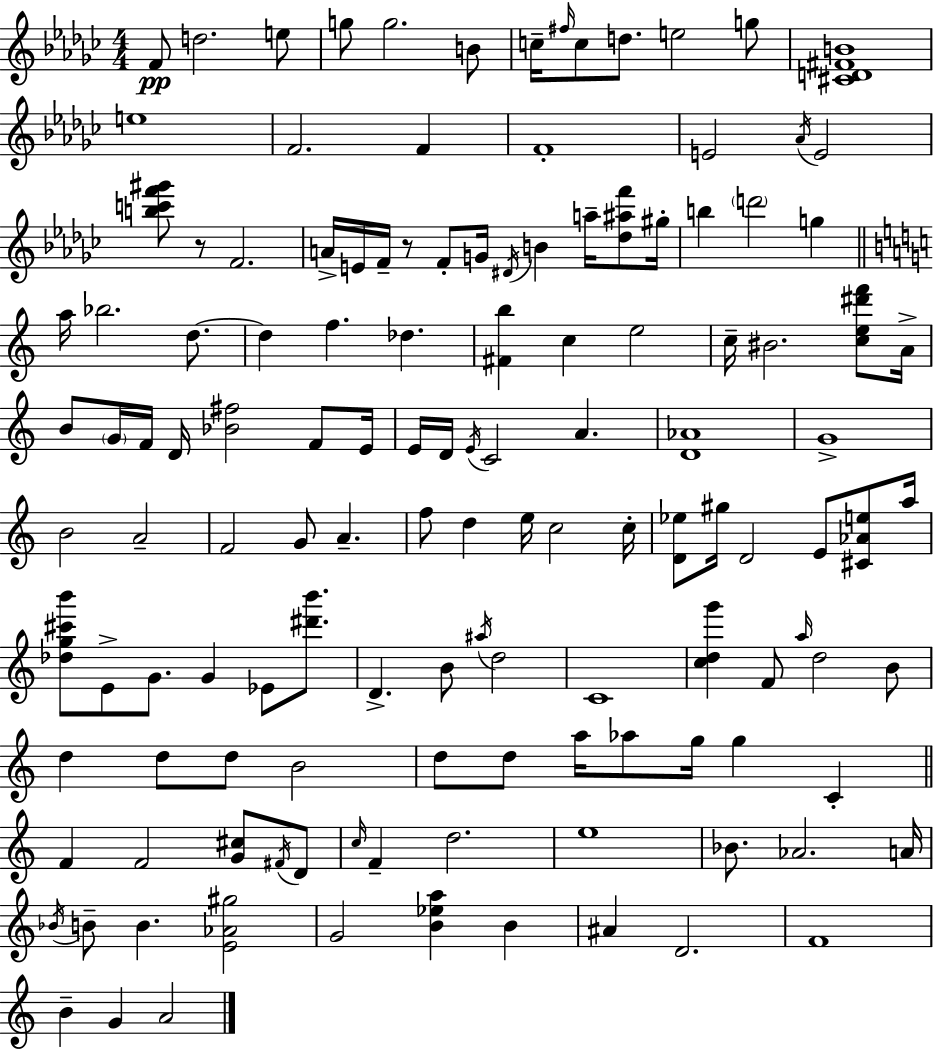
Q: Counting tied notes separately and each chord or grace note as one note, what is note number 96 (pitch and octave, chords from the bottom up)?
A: D5